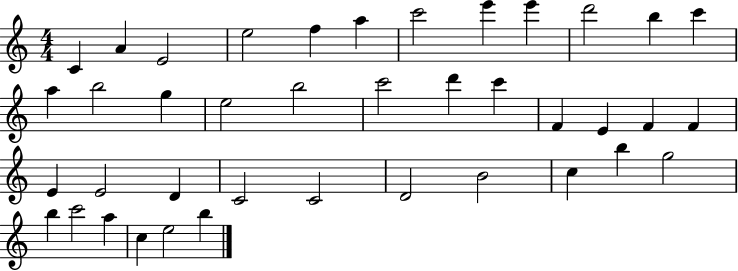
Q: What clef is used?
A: treble